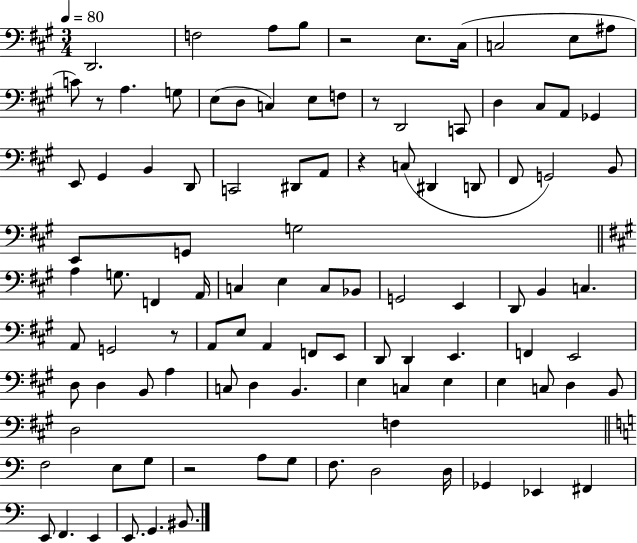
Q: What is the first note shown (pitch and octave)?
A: D2